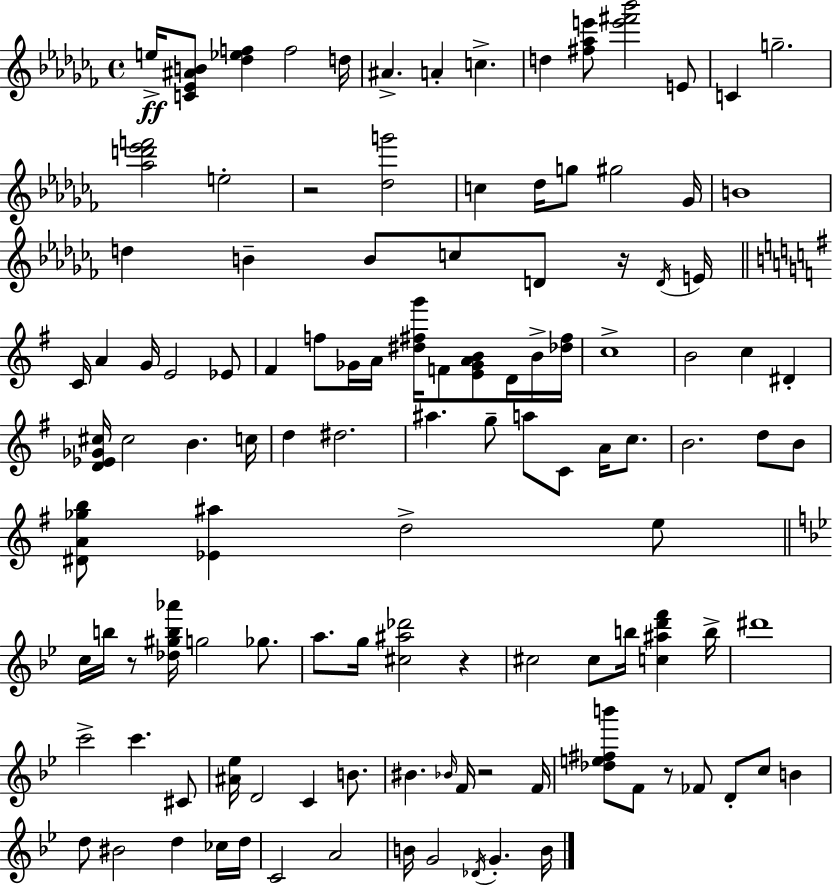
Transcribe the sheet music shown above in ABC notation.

X:1
T:
M:C
L:1/8
K:Abm
!ff!!accent!=e/2 [=C_E^A=B] [d_e=f]2 =f4 =d/2 | !accent!^A3 .=A2 !accent!=c3 | =d2 [^fa=e'] [=e'^f'b']4 =E | =C2 !tenuto!=g6 |
[a=d'e'=f']4 .=e4 | z4 [d=g']4 | =c2 d/2 =g ^g4 _G/2 | =B8 |
=d2 !tenuto!=B2 =B =c =D z/2 {/=D/2} =E/2 ||
K:G
C/2 A2 G/2 E4 _E | F2 =f _G/2 A/2 [^d^f=g']/2 =F [E_GAB] =D/2 !accent!B/2 [_d^f]/2 | !accent!c8 | B4 c2 .^D2 |
[D_E_G^c]/2 ^c4 B3 =c/2 | d2 ^d6 | ^a3 !tenuto!g =a C =A/2 c3/2 | B6 d B |
[^DA_gb] [_E^a]2 !accent!=d4 =e ||
K:Gm
c/2 =b/2 z [_d^g=b_a']/2 =g4 _g3/2 | a3/2 g/2 [^c^a_d']4 z2 | ^c4 ^c =b/2 [=c^ad'f']2 !accent!=b/2 | ^d'8 |
!accent!c'4 c'3 ^C | [^Ae]/2 D4 C2 =B3/2 | ^B3 {_B/2} F/2 z4 F/2 | [_d=e^f=b'] =F z _F .=D c =B2 |
d ^B4 d2 _c/2 d/2 | C4 A4 | =B/2 G4 {/_D/2} .G3 =B/2 |]